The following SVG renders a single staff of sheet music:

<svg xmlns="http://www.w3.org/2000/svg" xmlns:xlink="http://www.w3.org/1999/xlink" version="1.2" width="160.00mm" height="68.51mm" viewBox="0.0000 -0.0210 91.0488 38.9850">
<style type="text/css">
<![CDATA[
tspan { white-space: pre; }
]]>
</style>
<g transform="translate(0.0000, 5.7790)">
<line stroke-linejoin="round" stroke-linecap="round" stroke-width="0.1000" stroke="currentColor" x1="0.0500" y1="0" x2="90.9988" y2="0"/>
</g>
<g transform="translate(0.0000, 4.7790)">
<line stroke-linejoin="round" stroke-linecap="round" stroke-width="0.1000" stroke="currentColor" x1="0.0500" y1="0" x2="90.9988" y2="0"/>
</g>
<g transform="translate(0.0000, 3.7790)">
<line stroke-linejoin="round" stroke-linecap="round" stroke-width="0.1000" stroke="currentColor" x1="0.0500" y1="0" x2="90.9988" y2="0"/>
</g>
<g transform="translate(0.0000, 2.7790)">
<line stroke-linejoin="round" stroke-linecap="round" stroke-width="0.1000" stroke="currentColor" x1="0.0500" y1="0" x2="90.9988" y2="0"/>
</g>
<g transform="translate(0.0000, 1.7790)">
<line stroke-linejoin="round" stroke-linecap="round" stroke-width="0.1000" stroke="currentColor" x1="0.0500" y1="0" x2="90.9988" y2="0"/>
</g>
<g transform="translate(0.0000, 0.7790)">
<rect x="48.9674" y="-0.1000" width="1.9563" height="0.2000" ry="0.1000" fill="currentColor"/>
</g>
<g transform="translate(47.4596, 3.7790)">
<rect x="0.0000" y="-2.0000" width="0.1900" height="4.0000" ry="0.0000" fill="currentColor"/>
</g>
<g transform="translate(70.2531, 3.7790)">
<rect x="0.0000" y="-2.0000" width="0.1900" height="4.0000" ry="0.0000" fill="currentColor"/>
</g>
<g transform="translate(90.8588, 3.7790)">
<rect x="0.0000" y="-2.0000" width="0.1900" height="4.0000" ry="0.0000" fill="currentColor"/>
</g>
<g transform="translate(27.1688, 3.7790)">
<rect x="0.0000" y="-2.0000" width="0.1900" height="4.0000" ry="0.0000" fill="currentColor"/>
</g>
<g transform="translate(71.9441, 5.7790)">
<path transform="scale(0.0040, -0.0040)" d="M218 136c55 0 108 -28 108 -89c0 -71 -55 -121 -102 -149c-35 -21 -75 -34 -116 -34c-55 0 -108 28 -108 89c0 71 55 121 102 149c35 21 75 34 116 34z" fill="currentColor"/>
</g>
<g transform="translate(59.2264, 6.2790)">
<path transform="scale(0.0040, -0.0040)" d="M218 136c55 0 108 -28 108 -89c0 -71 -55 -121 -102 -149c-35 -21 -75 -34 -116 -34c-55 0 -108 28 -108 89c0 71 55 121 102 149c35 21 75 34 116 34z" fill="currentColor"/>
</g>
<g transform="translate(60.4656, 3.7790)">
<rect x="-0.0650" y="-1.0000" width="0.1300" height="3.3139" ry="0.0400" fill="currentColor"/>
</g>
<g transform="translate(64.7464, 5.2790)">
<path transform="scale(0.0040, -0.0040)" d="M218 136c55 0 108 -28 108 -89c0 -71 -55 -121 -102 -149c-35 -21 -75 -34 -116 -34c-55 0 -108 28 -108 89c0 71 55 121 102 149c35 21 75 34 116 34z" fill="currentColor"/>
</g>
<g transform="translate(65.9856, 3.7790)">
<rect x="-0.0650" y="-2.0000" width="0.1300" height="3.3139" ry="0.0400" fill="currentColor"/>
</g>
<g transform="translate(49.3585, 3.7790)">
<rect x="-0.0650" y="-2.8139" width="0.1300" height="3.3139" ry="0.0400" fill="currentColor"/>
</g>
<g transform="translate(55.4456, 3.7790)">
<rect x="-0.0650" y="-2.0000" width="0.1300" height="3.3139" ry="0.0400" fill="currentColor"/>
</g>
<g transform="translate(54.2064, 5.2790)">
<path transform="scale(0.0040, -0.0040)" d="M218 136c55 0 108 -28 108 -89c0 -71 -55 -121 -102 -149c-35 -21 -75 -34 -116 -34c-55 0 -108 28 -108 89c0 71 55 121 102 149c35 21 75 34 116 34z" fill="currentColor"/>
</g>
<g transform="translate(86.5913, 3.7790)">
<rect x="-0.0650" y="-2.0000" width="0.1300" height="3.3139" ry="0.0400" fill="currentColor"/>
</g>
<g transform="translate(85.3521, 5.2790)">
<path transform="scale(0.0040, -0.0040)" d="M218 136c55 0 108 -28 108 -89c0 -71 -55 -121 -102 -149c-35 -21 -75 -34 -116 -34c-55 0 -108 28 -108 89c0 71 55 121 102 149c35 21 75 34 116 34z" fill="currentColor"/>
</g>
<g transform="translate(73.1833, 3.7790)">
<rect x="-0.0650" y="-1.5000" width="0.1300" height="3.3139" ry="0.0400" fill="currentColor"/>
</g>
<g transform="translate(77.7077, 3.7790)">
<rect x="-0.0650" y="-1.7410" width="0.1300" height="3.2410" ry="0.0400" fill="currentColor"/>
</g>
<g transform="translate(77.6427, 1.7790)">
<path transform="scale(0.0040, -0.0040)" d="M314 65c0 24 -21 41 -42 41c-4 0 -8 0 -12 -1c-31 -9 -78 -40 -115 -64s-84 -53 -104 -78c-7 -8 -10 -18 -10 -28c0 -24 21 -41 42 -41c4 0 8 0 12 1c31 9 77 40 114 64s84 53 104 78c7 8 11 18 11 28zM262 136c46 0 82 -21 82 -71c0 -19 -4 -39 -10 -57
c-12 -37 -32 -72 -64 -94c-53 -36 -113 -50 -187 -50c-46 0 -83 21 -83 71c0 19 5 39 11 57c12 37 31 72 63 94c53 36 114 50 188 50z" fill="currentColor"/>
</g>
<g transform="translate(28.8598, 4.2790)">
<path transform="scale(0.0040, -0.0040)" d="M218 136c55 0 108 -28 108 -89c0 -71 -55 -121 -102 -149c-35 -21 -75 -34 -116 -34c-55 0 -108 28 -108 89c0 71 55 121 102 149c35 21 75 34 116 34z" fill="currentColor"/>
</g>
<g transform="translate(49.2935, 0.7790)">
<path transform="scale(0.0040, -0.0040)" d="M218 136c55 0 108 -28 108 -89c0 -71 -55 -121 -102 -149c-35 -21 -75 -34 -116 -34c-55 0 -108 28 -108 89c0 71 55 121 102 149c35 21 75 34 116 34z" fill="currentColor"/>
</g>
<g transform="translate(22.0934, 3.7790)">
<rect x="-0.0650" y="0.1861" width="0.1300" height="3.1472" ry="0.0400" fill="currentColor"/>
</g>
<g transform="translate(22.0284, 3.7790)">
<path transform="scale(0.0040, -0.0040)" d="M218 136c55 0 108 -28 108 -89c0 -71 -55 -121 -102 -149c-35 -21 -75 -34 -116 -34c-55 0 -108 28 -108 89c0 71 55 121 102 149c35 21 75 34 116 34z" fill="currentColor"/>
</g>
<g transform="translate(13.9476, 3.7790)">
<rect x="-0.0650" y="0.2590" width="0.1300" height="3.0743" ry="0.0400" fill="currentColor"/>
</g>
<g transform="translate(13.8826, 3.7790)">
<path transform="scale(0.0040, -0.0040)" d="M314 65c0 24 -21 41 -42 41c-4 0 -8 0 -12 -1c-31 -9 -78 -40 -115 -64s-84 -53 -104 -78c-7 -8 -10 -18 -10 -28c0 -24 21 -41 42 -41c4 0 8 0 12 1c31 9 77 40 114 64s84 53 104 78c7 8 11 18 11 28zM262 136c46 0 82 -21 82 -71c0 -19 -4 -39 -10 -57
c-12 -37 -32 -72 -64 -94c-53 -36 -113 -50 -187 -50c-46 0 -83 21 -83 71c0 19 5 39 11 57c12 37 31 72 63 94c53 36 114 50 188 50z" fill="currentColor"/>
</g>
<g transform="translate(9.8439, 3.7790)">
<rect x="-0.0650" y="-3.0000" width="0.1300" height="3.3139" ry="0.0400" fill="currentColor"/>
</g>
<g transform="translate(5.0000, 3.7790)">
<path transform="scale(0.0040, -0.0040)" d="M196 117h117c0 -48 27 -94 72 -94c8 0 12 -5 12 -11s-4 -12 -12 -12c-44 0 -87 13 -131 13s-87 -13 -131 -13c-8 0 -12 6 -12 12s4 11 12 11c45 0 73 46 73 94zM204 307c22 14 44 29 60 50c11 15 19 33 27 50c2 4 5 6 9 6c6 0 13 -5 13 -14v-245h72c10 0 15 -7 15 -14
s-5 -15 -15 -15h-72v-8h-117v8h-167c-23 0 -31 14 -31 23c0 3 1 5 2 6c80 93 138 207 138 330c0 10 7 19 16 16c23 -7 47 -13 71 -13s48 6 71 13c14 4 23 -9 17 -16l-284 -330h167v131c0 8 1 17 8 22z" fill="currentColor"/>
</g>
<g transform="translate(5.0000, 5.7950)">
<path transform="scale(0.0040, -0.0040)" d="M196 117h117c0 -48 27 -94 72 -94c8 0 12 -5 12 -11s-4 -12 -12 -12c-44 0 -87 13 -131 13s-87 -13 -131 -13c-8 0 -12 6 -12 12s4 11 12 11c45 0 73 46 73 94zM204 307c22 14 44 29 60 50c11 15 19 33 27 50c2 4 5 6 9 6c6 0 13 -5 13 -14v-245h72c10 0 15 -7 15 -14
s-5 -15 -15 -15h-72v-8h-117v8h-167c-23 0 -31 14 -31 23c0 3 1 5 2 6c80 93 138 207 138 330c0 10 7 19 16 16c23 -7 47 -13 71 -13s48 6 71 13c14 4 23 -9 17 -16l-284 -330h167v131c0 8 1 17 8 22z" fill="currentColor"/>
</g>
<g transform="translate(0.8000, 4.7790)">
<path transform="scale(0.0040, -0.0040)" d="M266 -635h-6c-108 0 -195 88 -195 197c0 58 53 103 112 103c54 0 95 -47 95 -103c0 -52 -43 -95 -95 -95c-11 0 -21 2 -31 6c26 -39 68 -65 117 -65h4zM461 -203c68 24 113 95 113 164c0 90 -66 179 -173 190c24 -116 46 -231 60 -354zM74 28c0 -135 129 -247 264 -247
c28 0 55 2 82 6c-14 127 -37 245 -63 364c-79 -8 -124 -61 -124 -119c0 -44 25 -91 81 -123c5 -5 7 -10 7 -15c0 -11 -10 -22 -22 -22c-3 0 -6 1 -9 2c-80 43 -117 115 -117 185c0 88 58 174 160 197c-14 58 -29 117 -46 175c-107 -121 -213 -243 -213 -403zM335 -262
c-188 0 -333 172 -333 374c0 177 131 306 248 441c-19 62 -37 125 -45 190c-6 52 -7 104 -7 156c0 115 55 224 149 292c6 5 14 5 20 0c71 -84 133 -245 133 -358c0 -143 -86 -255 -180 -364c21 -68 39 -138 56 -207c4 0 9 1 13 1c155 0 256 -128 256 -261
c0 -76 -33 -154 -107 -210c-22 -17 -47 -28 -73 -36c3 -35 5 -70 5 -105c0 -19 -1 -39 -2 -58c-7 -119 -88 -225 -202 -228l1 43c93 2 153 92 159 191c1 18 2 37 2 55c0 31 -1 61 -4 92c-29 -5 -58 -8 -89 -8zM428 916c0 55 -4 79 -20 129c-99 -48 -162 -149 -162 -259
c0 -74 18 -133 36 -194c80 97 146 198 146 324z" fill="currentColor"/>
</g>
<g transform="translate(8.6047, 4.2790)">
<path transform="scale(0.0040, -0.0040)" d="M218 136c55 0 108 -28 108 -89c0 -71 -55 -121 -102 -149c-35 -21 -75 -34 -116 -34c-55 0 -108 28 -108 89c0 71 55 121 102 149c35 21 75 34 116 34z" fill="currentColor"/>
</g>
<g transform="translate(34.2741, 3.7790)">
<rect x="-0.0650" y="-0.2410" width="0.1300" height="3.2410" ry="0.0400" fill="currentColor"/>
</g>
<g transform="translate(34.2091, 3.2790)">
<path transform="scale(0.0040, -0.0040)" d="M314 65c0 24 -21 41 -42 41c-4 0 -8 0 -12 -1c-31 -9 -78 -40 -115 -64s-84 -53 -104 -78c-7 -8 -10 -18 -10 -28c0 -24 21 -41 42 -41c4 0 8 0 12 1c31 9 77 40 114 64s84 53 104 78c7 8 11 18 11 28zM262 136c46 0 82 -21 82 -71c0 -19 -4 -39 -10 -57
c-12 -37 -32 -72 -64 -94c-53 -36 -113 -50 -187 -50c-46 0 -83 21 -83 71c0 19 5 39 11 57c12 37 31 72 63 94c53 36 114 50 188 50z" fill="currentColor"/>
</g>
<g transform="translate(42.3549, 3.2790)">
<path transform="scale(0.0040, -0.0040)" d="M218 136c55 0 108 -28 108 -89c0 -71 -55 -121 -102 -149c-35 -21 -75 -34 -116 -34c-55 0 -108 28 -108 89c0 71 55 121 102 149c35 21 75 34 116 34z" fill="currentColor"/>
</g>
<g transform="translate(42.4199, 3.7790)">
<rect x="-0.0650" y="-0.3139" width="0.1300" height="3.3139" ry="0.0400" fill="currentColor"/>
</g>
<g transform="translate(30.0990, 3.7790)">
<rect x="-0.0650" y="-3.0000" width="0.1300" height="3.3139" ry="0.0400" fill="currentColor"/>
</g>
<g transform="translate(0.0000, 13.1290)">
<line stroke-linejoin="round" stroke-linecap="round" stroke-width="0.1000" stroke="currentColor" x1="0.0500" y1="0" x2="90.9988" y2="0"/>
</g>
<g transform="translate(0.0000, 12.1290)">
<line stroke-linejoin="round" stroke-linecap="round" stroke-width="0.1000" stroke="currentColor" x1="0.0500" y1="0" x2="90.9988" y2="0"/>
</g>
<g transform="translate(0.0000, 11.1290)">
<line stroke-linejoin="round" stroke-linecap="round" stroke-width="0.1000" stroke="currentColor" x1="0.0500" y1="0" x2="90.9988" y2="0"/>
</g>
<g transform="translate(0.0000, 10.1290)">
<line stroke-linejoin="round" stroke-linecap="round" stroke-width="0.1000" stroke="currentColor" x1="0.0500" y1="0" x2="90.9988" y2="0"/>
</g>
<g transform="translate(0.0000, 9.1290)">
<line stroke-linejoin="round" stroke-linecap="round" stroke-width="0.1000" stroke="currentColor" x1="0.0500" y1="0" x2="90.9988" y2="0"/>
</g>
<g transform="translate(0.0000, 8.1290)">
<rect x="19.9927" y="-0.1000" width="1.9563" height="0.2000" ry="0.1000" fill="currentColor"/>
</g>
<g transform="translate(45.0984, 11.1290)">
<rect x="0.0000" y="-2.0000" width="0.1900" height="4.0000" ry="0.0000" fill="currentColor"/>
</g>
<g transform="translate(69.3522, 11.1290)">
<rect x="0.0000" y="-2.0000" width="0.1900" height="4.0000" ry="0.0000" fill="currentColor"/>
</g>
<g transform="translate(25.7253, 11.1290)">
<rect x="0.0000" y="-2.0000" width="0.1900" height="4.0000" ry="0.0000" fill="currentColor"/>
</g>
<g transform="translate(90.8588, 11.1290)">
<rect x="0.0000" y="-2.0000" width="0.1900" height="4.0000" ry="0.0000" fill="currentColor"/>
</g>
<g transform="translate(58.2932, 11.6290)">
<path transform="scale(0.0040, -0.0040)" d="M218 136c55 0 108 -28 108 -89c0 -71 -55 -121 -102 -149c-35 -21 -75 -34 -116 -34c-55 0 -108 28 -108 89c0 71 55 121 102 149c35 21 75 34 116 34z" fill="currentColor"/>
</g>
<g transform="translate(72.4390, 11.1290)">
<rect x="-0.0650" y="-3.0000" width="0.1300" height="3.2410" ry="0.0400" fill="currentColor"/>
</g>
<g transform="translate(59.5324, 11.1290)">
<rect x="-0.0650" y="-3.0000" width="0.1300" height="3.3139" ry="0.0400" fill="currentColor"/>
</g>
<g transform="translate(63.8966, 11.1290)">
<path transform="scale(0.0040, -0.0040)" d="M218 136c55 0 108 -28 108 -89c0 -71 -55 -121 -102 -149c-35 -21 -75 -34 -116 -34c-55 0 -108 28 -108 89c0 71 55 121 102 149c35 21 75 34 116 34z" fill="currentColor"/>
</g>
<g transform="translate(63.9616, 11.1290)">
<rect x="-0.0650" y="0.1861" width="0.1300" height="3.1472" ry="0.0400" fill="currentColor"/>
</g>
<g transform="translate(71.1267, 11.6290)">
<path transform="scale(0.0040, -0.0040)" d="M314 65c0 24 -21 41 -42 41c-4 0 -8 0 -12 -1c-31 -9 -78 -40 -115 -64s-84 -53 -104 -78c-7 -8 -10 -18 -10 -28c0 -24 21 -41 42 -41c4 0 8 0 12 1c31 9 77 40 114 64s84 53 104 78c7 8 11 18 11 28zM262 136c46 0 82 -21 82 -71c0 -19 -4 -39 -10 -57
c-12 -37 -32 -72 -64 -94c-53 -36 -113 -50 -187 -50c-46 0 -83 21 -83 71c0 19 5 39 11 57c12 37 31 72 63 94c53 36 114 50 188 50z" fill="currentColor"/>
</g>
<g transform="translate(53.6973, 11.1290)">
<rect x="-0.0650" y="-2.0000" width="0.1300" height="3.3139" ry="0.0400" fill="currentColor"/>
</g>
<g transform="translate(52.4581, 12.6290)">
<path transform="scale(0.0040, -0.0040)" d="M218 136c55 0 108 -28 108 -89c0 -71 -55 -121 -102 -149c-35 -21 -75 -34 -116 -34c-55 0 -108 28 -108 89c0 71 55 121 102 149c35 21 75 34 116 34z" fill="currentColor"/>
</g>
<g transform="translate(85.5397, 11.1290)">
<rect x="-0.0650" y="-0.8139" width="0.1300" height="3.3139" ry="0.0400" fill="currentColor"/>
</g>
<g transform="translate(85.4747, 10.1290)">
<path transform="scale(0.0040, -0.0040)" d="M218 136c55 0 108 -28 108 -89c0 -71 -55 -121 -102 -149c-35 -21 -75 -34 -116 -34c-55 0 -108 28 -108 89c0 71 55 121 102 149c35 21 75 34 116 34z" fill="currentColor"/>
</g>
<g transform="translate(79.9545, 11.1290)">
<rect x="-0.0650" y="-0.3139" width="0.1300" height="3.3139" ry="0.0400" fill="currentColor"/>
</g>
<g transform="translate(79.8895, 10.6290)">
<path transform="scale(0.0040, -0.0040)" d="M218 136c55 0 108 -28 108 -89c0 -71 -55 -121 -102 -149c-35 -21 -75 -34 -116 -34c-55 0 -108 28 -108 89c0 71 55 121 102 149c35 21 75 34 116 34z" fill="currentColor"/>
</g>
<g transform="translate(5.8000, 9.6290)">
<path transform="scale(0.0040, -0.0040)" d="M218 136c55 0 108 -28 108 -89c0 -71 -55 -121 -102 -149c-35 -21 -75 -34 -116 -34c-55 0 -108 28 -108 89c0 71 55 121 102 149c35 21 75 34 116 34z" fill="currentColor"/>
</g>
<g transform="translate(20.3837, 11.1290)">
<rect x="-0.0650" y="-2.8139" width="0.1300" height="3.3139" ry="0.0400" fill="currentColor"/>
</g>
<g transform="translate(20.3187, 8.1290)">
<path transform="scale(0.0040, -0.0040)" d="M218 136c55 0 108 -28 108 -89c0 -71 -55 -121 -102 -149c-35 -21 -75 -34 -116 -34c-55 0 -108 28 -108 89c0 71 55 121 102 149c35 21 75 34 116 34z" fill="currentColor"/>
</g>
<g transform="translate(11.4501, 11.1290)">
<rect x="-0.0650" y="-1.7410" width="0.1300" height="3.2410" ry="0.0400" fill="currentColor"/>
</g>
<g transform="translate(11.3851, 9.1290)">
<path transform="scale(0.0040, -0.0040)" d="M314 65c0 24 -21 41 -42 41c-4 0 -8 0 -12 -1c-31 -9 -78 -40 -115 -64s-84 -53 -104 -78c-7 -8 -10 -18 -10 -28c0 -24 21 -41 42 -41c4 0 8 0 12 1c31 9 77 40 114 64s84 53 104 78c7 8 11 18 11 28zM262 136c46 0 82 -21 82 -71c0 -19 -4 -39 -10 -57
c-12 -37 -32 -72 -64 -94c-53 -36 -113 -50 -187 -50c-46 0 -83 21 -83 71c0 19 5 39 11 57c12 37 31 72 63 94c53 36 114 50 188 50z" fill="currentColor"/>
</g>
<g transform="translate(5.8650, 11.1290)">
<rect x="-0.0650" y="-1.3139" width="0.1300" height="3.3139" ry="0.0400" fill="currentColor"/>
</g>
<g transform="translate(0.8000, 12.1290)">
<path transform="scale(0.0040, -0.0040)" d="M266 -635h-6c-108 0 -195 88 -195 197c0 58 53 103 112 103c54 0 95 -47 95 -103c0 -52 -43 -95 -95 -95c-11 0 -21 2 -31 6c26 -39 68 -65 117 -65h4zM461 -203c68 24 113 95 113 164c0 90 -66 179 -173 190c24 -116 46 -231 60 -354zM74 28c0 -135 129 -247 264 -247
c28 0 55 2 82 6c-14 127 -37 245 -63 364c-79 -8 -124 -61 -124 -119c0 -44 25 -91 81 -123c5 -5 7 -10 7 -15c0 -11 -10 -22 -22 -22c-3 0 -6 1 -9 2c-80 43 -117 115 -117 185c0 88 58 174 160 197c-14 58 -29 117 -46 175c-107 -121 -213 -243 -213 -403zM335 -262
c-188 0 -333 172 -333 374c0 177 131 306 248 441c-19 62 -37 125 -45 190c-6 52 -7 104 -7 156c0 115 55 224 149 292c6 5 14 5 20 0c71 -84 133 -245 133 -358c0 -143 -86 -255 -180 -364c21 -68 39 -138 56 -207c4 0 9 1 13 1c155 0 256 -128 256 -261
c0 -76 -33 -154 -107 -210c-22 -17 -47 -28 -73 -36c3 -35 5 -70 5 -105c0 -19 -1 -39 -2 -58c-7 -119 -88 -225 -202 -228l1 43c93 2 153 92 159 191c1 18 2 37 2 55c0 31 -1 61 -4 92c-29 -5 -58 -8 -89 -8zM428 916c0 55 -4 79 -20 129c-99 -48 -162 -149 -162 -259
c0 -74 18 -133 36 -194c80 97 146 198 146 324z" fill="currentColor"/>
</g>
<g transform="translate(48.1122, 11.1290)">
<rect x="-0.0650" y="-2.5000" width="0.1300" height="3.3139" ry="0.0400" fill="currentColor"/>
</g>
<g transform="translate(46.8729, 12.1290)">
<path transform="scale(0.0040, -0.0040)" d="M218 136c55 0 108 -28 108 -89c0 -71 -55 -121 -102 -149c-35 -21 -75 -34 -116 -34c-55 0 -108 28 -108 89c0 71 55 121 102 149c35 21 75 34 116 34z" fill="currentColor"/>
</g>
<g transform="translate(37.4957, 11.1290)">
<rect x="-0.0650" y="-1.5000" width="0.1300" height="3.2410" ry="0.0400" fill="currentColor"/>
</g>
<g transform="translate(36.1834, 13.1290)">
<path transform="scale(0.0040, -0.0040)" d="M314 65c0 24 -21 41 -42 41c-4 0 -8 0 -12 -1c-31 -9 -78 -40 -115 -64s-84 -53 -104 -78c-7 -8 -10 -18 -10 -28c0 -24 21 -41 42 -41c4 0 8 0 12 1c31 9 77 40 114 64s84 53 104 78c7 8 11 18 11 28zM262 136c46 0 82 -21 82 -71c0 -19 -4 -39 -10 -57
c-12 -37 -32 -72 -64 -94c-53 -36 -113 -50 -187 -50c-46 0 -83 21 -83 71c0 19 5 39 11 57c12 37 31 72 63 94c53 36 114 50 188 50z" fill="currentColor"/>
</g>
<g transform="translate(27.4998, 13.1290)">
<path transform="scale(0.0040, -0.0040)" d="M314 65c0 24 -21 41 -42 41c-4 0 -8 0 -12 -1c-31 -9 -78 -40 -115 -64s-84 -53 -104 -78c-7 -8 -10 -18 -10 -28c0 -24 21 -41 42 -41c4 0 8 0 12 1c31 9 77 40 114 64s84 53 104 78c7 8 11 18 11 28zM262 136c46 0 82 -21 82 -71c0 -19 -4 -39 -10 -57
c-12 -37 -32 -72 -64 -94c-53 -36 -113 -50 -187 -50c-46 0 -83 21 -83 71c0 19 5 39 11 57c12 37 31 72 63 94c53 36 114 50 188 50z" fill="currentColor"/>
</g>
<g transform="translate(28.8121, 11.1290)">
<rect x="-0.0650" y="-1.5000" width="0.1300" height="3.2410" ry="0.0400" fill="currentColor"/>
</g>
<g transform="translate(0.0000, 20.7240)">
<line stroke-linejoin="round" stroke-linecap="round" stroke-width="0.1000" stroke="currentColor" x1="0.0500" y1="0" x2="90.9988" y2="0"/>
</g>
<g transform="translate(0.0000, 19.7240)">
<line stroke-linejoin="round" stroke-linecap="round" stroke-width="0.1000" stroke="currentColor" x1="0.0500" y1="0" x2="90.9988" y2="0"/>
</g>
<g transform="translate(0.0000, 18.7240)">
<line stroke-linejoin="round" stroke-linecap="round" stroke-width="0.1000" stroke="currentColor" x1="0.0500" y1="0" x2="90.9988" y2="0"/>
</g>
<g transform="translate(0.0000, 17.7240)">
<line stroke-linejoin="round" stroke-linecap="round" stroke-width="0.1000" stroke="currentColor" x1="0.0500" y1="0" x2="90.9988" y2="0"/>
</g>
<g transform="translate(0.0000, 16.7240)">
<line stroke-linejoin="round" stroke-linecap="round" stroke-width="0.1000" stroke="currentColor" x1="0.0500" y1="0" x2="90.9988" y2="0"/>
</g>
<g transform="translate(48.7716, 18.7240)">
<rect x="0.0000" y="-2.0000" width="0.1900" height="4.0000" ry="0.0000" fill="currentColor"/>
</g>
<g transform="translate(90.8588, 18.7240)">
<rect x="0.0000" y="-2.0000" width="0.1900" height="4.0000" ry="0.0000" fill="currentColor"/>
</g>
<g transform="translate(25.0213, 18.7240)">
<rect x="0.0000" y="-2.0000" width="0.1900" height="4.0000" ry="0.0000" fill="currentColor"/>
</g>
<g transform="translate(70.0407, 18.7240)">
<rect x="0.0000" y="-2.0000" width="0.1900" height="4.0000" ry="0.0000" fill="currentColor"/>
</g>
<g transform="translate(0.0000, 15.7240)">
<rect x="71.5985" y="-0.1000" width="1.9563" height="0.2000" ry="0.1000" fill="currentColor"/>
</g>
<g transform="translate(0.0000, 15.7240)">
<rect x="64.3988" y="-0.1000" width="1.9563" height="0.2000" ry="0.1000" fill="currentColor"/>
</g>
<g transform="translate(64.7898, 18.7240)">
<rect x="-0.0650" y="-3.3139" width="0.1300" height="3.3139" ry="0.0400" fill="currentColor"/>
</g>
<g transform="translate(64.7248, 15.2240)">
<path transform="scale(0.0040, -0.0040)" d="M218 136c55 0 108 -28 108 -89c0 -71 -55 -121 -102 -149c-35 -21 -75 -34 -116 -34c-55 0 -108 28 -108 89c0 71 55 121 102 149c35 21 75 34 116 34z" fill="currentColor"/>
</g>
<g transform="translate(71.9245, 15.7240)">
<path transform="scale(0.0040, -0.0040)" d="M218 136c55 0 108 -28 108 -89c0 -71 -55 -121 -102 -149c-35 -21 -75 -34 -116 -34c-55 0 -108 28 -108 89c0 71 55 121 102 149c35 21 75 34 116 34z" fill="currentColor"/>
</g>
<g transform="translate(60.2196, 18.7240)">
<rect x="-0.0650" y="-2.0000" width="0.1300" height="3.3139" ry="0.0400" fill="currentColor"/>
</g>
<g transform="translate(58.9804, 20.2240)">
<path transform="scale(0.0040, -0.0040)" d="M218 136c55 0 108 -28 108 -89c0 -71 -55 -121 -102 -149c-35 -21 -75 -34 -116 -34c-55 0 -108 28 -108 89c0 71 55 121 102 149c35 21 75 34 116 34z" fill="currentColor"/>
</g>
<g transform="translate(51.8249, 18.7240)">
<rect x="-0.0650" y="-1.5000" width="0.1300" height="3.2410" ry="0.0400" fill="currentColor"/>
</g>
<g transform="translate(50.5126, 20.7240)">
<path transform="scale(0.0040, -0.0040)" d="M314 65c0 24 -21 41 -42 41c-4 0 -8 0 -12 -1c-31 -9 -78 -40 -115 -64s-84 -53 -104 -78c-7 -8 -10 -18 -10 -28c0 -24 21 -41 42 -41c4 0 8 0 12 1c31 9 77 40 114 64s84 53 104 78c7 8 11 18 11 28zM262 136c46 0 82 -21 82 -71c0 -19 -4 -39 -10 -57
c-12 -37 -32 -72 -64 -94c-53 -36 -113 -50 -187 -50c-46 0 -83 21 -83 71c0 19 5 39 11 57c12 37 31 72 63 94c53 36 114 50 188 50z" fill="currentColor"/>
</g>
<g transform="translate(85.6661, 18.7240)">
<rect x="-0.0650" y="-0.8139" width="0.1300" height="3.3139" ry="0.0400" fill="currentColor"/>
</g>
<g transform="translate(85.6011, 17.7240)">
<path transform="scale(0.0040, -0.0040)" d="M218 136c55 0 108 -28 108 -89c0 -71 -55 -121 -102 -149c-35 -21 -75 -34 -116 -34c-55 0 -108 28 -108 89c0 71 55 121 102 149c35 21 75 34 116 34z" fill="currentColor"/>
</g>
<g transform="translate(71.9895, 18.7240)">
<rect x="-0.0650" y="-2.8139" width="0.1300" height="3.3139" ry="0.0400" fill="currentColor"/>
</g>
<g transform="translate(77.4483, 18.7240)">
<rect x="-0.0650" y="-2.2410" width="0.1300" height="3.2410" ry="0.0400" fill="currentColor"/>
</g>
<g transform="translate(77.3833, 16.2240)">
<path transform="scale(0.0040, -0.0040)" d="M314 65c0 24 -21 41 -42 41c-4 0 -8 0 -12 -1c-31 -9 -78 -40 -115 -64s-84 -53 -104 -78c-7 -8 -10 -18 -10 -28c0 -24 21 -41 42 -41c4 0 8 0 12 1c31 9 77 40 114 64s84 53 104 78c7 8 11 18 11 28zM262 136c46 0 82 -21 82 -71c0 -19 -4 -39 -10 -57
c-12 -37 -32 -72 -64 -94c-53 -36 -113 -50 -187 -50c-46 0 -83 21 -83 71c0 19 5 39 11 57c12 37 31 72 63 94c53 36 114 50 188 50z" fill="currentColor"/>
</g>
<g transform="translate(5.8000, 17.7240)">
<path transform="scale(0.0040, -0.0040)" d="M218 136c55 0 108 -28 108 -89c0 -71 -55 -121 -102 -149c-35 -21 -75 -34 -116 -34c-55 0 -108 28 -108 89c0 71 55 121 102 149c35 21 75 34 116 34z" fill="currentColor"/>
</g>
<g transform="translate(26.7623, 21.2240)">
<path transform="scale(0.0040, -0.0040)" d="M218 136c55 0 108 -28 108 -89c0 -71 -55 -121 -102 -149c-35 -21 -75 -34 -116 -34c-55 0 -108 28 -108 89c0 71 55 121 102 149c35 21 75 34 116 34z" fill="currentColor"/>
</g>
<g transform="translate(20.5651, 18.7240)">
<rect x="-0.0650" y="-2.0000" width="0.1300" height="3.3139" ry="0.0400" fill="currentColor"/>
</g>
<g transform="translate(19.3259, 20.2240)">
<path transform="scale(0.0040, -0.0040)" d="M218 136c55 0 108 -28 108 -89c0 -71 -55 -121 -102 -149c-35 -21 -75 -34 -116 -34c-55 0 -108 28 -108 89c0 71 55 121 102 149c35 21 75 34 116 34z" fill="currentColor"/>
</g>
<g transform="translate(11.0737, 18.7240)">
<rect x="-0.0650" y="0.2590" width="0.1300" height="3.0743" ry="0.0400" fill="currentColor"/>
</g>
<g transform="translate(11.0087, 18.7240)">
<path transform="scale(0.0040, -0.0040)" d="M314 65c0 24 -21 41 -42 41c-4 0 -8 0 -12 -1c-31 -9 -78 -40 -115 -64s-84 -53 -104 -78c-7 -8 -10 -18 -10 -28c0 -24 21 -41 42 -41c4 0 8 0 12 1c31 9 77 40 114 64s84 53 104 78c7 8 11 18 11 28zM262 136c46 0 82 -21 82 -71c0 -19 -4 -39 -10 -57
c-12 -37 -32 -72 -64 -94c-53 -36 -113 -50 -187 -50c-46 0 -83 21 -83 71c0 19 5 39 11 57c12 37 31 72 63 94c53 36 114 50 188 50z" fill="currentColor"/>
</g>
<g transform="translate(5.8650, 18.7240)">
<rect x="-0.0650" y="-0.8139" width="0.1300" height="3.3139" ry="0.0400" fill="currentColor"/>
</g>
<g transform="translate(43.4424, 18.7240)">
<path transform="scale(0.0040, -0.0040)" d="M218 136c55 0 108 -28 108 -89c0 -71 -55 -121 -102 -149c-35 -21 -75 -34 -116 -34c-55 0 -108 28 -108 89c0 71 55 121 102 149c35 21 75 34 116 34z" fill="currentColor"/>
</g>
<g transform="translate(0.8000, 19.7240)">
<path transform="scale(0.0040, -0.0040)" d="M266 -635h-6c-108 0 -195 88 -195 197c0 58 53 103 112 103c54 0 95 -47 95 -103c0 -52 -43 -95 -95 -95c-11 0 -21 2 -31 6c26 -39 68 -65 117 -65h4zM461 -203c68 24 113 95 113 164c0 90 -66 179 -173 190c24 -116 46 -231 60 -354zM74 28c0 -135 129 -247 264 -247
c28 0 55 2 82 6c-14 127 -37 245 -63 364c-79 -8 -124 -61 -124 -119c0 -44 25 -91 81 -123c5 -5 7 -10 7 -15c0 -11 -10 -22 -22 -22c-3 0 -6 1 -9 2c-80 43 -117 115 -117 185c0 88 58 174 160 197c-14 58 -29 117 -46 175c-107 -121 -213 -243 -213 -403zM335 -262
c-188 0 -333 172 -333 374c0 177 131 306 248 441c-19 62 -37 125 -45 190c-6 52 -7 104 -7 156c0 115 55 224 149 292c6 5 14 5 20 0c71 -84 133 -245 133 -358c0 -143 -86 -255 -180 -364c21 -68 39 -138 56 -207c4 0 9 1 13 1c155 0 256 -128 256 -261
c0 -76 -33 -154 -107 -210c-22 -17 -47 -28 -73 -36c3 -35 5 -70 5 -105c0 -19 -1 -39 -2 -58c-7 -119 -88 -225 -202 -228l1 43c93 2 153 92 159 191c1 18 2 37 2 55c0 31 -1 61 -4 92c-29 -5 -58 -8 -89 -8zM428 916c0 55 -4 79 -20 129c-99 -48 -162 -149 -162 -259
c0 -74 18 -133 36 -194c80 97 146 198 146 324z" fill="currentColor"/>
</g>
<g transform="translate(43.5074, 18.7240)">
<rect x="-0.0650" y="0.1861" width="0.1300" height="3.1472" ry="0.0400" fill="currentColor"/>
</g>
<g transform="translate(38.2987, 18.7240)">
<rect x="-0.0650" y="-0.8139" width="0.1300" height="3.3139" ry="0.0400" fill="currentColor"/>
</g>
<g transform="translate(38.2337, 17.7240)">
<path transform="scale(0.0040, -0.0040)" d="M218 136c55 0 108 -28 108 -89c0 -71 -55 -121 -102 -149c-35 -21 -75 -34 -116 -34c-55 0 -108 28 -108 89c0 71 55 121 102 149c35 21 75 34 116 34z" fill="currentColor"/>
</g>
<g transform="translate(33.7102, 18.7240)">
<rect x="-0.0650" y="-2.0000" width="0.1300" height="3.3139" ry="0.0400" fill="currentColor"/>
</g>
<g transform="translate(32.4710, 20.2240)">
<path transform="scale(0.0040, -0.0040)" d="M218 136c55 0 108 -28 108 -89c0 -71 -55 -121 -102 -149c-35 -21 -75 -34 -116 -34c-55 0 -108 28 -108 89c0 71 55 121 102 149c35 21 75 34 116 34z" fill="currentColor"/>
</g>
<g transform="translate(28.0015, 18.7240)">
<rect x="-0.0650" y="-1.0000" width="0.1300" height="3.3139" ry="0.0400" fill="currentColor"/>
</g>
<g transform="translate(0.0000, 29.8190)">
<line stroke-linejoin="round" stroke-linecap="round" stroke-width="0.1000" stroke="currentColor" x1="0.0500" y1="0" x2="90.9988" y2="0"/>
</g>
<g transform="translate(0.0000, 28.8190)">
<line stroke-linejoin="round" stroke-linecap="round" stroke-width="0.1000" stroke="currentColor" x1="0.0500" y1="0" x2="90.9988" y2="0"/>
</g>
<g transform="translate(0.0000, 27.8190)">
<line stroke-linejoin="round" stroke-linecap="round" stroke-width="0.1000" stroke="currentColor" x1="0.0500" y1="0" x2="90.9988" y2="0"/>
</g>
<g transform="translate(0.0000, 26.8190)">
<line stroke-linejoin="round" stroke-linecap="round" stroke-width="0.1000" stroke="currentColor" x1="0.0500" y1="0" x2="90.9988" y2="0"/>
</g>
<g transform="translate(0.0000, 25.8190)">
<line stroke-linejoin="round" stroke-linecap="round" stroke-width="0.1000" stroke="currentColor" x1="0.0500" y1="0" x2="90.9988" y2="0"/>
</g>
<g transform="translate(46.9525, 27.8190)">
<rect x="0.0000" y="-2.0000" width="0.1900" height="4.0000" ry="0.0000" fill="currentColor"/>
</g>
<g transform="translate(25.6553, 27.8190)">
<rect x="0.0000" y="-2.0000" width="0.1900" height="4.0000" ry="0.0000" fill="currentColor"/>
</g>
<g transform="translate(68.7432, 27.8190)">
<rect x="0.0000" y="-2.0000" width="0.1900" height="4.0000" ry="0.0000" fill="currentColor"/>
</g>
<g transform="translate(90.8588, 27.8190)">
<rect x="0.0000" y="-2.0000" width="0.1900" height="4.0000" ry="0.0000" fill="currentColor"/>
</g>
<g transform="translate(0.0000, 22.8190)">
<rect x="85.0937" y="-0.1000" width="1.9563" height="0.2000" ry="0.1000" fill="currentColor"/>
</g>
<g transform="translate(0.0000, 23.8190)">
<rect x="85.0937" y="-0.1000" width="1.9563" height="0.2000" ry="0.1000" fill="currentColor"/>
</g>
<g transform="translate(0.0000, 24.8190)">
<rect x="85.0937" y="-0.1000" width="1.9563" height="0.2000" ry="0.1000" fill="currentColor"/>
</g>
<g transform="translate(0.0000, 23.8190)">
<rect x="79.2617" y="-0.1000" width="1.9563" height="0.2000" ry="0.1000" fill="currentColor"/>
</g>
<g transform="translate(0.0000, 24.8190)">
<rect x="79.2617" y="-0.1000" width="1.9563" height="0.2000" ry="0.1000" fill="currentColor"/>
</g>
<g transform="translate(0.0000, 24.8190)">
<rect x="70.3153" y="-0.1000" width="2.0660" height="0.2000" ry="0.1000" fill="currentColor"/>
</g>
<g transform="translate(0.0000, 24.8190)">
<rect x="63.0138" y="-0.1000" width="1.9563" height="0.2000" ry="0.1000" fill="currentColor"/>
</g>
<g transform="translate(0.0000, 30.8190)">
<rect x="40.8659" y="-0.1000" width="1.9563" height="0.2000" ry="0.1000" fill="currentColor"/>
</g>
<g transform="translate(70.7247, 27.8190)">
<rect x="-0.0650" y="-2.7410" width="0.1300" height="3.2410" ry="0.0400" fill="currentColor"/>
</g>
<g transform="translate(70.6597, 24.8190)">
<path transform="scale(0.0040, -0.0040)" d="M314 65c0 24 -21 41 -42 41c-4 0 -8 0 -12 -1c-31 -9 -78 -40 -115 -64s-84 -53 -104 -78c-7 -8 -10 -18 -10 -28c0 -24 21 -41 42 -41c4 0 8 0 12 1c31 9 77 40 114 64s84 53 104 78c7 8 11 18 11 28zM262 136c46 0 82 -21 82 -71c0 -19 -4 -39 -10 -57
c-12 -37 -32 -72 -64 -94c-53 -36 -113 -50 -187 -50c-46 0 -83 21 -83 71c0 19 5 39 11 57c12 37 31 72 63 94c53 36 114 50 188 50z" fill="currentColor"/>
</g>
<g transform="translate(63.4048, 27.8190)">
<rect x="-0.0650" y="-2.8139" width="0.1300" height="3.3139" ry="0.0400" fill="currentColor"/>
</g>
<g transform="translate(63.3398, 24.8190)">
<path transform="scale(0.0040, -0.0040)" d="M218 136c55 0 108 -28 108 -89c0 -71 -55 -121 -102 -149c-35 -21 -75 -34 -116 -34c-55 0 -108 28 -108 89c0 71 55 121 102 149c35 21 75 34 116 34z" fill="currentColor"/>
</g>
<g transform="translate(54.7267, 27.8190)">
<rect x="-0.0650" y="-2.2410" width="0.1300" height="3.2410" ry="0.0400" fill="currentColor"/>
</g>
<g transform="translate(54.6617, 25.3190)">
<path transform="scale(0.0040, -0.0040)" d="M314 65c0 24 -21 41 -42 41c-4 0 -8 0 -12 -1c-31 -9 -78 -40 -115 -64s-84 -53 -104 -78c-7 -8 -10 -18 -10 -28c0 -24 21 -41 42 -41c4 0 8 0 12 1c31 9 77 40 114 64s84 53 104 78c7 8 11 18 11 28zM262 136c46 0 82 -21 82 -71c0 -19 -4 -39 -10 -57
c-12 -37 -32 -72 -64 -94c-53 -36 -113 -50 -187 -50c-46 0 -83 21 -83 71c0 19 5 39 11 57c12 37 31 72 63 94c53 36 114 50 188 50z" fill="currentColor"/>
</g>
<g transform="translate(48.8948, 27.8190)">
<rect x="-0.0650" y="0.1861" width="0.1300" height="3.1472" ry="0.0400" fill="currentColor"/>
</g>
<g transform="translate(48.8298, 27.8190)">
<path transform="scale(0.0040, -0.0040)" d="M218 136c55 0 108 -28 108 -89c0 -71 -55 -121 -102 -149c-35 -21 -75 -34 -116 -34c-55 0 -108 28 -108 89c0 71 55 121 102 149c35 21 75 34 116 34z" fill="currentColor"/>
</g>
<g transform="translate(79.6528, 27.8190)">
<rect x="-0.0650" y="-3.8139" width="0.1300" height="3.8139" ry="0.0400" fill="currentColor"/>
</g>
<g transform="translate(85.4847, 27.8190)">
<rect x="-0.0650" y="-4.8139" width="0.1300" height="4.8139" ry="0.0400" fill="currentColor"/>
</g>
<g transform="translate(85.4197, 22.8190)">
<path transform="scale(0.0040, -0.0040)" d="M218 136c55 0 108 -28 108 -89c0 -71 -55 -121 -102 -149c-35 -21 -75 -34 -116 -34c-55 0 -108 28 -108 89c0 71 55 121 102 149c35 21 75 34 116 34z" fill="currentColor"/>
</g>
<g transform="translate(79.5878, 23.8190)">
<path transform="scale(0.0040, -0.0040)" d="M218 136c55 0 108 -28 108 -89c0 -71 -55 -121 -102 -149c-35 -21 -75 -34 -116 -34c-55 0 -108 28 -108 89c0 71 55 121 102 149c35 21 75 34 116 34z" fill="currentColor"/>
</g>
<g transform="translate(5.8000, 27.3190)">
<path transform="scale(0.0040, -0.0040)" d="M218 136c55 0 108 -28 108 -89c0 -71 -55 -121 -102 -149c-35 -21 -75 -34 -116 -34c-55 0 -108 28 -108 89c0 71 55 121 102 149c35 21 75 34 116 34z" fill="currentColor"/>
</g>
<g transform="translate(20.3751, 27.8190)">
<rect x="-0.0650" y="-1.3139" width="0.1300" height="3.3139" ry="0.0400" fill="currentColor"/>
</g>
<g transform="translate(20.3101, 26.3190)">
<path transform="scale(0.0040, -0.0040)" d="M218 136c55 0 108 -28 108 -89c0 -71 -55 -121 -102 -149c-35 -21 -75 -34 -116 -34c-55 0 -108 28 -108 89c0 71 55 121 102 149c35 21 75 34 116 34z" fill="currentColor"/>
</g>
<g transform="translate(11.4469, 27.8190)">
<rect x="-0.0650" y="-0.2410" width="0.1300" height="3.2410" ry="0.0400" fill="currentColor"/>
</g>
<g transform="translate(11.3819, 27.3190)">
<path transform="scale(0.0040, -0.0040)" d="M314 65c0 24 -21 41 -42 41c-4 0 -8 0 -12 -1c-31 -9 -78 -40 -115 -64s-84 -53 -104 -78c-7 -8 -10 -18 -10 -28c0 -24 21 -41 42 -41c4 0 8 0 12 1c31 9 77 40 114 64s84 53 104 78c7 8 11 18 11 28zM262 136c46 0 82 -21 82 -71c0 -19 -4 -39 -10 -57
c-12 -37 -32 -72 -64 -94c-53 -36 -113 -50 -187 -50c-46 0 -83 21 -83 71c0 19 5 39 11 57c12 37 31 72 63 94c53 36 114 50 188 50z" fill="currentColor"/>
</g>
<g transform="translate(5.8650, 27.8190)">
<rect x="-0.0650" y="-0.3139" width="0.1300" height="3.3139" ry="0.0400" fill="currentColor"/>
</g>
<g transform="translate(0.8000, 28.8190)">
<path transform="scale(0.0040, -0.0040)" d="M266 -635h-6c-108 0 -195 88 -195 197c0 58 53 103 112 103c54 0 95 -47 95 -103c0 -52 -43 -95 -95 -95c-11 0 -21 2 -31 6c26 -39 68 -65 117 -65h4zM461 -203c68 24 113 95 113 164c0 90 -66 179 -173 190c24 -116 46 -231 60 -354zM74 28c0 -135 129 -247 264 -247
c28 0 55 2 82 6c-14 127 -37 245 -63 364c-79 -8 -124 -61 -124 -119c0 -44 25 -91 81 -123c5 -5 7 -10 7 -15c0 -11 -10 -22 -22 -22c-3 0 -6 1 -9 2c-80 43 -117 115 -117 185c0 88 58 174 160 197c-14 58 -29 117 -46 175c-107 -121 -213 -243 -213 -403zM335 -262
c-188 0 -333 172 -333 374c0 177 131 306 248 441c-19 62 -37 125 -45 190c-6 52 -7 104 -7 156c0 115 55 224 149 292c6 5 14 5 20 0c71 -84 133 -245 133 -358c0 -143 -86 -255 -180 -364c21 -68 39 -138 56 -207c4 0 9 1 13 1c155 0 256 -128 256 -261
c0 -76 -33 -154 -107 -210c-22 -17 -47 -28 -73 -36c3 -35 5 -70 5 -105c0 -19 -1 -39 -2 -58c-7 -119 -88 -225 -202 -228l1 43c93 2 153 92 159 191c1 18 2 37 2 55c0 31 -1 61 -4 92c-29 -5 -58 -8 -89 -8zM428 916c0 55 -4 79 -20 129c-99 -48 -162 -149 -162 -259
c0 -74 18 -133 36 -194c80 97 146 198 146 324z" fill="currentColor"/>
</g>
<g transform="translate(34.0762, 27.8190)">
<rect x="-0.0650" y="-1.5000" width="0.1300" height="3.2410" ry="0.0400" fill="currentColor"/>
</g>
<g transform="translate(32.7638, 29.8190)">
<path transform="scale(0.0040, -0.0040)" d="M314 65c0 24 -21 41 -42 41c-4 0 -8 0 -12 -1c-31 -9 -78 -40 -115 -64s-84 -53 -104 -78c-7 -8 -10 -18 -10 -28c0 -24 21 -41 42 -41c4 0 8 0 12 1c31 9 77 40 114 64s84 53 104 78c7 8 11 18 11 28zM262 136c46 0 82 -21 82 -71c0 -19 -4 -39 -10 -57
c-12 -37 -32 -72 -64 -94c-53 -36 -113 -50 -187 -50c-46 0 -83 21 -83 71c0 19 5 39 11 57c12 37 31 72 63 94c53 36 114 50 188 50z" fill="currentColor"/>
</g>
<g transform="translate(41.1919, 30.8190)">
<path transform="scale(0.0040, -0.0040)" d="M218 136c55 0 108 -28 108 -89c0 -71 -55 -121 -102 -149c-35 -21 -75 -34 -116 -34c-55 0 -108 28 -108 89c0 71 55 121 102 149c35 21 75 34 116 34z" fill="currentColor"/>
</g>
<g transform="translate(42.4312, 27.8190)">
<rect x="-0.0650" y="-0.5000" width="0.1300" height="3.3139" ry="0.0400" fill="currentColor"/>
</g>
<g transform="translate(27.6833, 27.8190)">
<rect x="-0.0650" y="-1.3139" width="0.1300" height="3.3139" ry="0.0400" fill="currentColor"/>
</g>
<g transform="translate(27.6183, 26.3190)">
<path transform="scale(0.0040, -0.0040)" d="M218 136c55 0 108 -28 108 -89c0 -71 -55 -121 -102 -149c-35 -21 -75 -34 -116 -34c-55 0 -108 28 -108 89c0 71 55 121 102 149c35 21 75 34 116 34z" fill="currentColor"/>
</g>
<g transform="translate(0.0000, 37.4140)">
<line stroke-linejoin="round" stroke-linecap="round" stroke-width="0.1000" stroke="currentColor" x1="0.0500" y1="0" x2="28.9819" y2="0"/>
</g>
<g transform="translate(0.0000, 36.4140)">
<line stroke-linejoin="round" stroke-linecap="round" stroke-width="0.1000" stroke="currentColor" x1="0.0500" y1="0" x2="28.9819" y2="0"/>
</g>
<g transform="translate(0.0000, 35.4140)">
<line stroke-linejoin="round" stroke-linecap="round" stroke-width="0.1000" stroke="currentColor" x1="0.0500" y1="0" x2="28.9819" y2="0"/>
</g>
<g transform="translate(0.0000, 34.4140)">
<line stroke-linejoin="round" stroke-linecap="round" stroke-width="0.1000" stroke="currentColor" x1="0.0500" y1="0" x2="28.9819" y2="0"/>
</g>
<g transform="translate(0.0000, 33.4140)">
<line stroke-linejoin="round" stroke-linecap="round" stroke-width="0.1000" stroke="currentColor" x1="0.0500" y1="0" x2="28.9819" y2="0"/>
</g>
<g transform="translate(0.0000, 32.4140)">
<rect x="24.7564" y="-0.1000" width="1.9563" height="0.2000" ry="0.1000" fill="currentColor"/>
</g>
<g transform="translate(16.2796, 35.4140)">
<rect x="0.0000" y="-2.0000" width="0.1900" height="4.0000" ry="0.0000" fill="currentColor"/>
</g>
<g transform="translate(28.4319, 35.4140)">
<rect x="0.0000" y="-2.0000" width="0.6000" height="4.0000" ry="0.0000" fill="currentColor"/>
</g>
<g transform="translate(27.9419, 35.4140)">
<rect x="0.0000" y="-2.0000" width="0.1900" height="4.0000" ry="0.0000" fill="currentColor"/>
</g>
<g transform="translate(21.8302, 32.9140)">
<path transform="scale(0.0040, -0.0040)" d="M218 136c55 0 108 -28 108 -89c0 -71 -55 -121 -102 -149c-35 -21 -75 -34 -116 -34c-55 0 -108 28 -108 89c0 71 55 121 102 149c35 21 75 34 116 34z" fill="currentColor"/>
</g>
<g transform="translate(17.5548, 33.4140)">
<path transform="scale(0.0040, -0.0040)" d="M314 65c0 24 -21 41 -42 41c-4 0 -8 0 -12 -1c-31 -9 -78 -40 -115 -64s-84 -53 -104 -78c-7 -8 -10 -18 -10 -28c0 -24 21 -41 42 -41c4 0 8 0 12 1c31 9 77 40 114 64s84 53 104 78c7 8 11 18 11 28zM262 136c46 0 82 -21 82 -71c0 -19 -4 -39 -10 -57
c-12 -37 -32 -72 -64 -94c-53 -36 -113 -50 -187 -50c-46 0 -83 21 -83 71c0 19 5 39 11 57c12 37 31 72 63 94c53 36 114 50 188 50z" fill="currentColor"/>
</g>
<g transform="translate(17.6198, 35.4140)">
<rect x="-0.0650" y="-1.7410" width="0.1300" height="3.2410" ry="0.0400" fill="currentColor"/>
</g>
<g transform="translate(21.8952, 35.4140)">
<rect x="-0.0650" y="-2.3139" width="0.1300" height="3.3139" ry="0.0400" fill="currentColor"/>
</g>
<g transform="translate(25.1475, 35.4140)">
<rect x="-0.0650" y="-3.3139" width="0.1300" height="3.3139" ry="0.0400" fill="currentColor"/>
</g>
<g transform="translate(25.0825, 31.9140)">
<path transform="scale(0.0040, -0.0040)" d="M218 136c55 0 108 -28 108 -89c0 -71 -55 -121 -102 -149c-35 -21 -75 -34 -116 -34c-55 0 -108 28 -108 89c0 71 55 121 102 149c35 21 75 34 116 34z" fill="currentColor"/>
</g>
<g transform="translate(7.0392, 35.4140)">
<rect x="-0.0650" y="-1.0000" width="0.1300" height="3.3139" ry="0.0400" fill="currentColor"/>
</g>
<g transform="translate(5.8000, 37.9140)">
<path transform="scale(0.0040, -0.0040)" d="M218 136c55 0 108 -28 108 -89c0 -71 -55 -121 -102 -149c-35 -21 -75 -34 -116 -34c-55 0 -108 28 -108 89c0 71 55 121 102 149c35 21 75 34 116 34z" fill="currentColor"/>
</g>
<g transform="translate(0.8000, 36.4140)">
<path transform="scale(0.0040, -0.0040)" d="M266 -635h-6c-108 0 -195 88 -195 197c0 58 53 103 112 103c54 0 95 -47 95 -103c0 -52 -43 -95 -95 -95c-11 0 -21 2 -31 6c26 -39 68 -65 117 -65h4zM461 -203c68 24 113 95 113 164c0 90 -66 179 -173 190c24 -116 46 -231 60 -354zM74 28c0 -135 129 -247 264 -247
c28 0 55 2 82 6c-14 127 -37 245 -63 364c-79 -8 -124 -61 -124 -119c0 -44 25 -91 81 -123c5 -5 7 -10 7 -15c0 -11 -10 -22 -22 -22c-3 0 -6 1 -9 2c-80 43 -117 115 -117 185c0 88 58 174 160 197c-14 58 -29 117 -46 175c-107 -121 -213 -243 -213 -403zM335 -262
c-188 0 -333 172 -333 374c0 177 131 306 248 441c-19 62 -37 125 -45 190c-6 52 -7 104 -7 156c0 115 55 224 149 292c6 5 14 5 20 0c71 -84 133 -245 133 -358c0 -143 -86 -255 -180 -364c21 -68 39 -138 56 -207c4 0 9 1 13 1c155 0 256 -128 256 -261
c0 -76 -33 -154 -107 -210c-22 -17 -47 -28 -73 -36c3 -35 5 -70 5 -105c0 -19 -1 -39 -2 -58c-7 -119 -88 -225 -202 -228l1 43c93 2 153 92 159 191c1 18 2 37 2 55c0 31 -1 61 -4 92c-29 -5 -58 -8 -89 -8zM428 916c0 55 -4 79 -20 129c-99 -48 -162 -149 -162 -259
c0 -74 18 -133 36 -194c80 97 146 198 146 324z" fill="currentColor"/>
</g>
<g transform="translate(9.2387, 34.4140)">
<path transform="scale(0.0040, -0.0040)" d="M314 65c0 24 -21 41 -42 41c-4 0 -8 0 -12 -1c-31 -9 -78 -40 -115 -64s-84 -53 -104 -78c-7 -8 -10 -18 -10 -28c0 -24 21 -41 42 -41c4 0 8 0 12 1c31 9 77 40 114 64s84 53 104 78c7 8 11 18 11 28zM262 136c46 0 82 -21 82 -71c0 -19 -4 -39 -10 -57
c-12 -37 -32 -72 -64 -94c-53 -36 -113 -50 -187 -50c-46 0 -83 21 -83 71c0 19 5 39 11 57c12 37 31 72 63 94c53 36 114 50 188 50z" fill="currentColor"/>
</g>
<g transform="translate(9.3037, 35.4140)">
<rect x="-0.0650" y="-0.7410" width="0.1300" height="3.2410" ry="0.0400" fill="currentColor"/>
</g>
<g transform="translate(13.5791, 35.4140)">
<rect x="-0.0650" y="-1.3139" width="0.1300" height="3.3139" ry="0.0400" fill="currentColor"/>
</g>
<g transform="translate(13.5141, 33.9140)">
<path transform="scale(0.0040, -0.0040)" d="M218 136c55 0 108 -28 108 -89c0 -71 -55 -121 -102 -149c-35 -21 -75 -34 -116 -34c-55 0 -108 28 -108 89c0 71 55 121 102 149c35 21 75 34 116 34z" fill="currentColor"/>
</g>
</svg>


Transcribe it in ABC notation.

X:1
T:
M:4/4
L:1/8
K:C
A2 B4 B2 | A2 c4 c2 | a2 F2 D2 F2 | E2 f4 F2 |
e2 f4 a2 | E4 E4 | G2 F2 A2 B2 | A4 c2 d2 |
d2 B4 F2 | D2 F2 d2 B2 | E4 F2 b2 | a2 g4 d2 |
c2 c4 e2 | e2 E4 C2 | B2 g4 a2 | a4 c'2 e'2 |
D2 d4 e2 | f4 g2 b2 |]